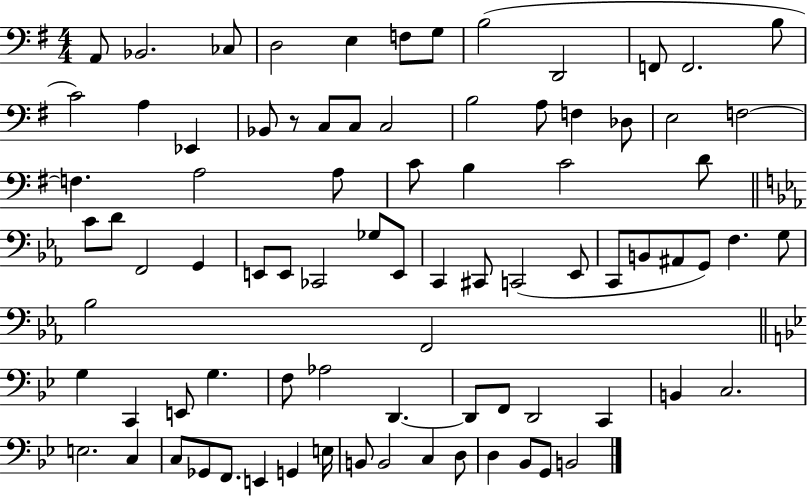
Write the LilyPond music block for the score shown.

{
  \clef bass
  \numericTimeSignature
  \time 4/4
  \key g \major
  a,8 bes,2. ces8 | d2 e4 f8 g8 | b2( d,2 | f,8 f,2. b8 | \break c'2) a4 ees,4 | bes,8 r8 c8 c8 c2 | b2 a8 f4 des8 | e2 f2~ | \break f4. a2 a8 | c'8 b4 c'2 d'8 | \bar "||" \break \key ees \major c'8 d'8 f,2 g,4 | e,8 e,8 ces,2 ges8 e,8 | c,4 cis,8 c,2( ees,8 | c,8 b,8 ais,8 g,8) f4. g8 | \break bes2 f,2 | \bar "||" \break \key g \minor g4 c,4 e,8 g4. | f8 aes2 d,4.~ | d,8 f,8 d,2 c,4 | b,4 c2. | \break e2. c4 | c8 ges,8 f,8. e,4 g,4 e16 | b,8 b,2 c4 d8 | d4 bes,8 g,8 b,2 | \break \bar "|."
}